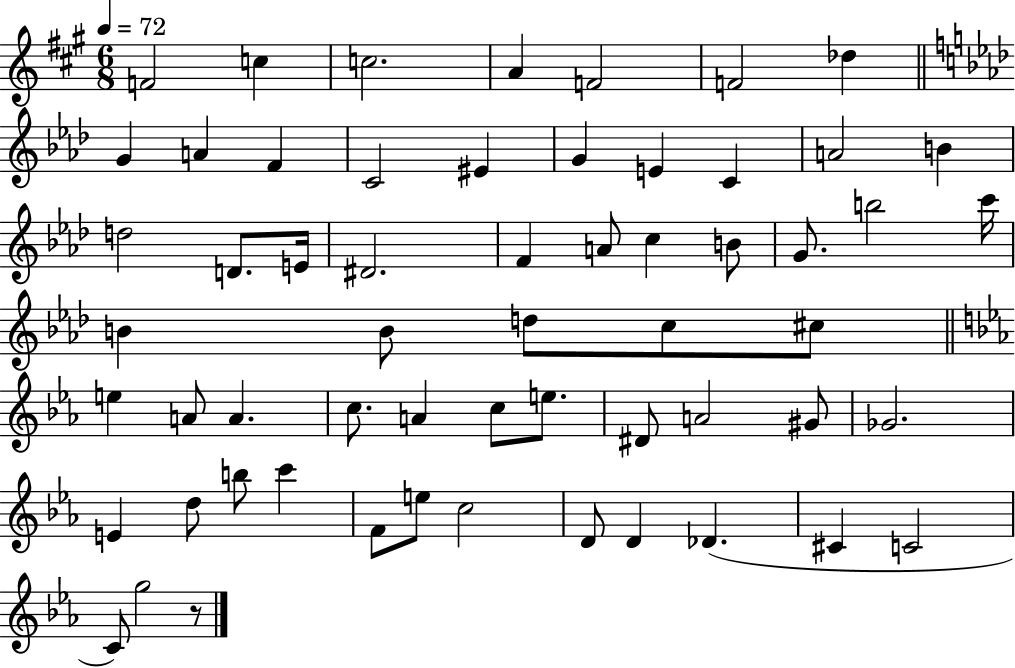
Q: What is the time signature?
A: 6/8